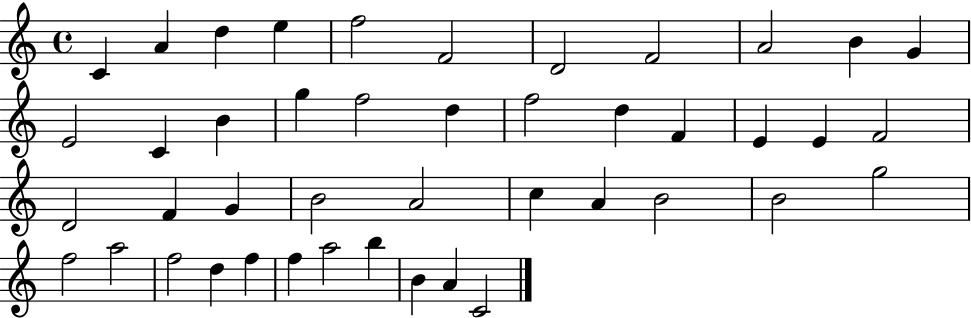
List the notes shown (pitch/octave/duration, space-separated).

C4/q A4/q D5/q E5/q F5/h F4/h D4/h F4/h A4/h B4/q G4/q E4/h C4/q B4/q G5/q F5/h D5/q F5/h D5/q F4/q E4/q E4/q F4/h D4/h F4/q G4/q B4/h A4/h C5/q A4/q B4/h B4/h G5/h F5/h A5/h F5/h D5/q F5/q F5/q A5/h B5/q B4/q A4/q C4/h